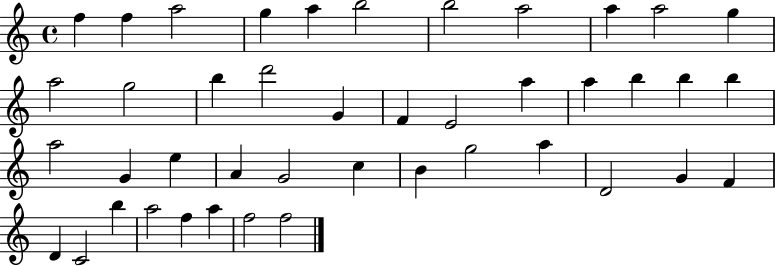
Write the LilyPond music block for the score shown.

{
  \clef treble
  \time 4/4
  \defaultTimeSignature
  \key c \major
  f''4 f''4 a''2 | g''4 a''4 b''2 | b''2 a''2 | a''4 a''2 g''4 | \break a''2 g''2 | b''4 d'''2 g'4 | f'4 e'2 a''4 | a''4 b''4 b''4 b''4 | \break a''2 g'4 e''4 | a'4 g'2 c''4 | b'4 g''2 a''4 | d'2 g'4 f'4 | \break d'4 c'2 b''4 | a''2 f''4 a''4 | f''2 f''2 | \bar "|."
}